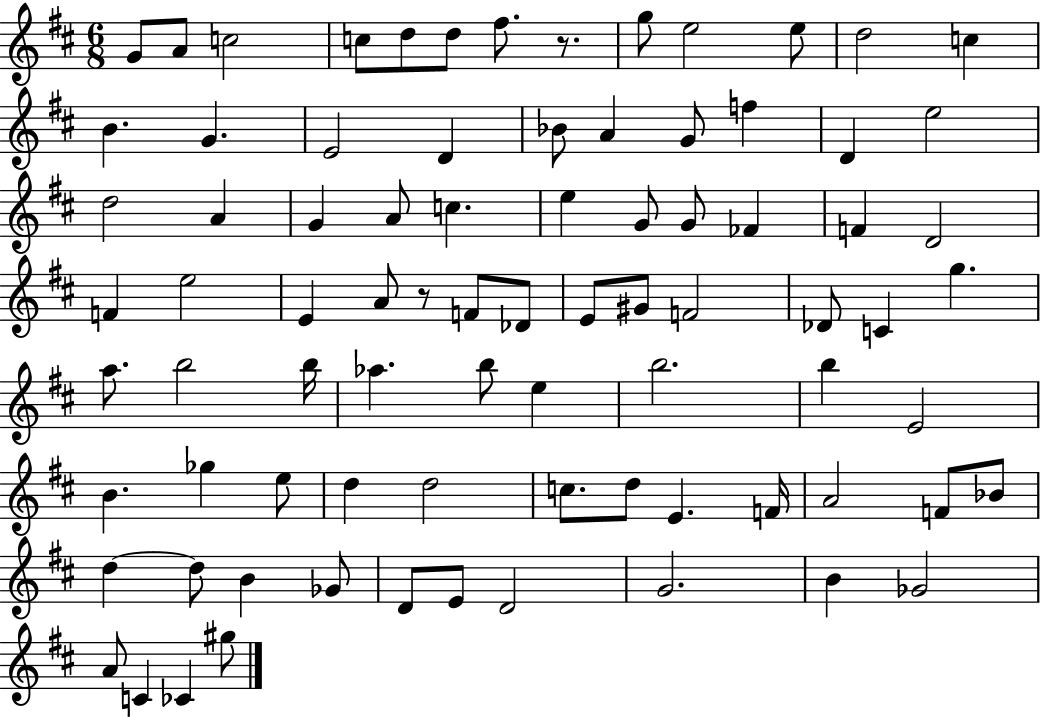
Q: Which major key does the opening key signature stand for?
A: D major